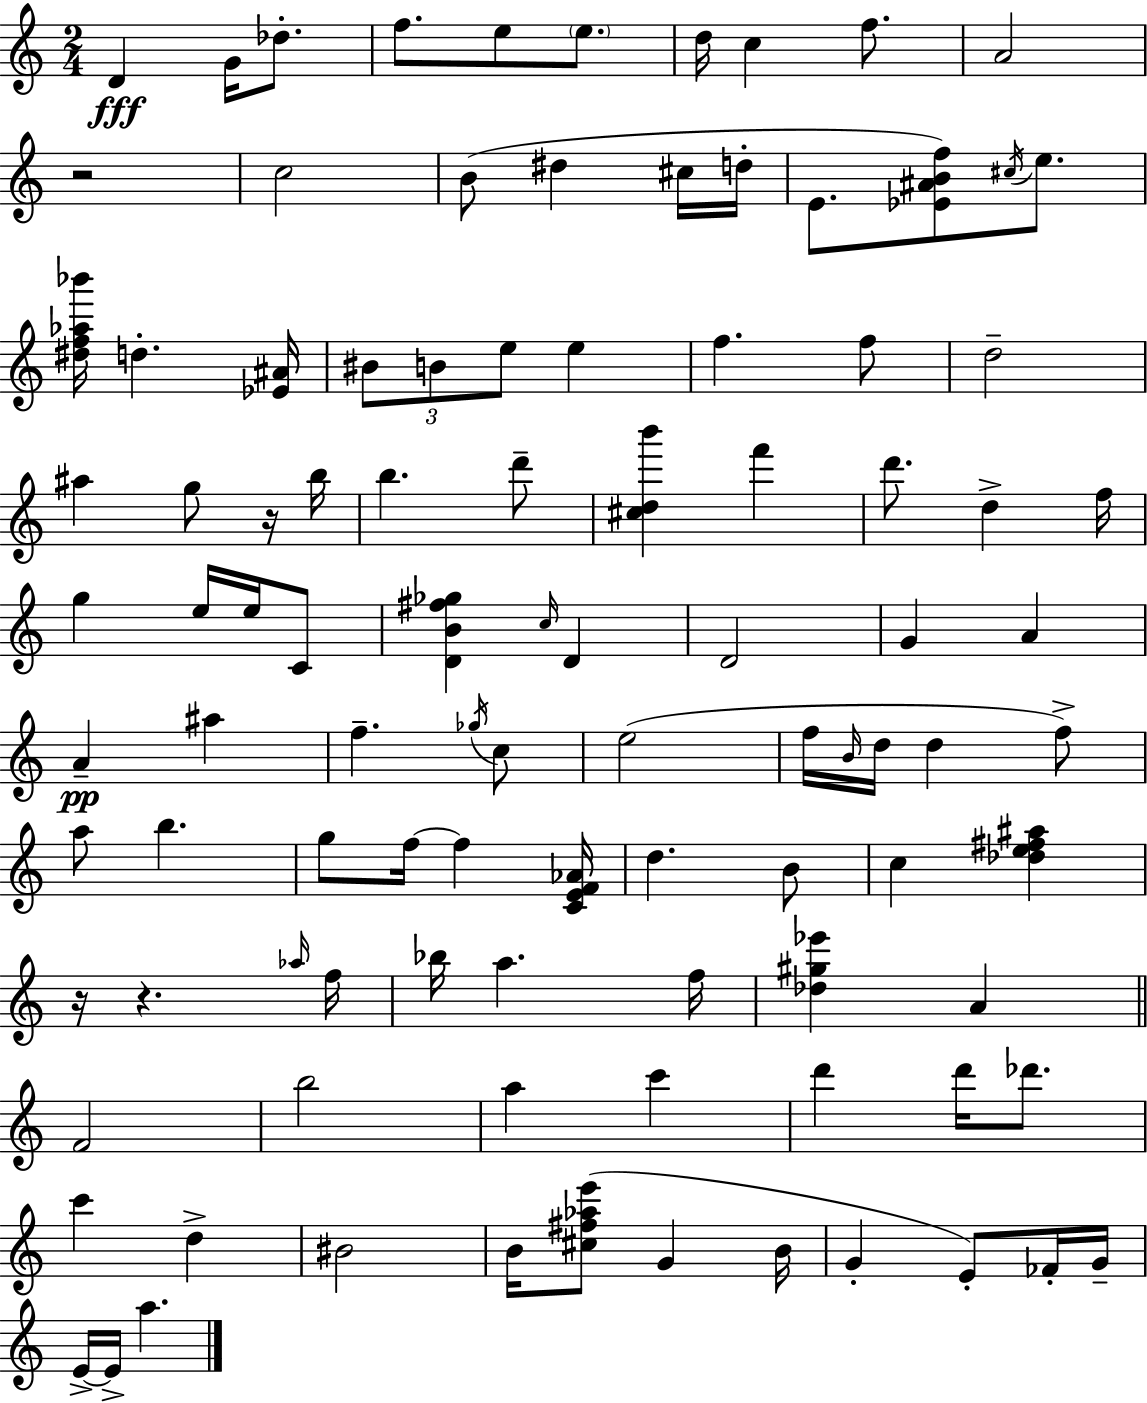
D4/q G4/s Db5/e. F5/e. E5/e E5/e. D5/s C5/q F5/e. A4/h R/h C5/h B4/e D#5/q C#5/s D5/s E4/e. [Eb4,A#4,B4,F5]/e {C#5/s} E5/e. [D#5,F5,Ab5,Bb6]/s D5/q. [Eb4,A#4]/s 3(B#4/e B4/e E5/e) E5/q F5/q. F5/e D5/h A#5/q G5/e R/s B5/s B5/q. D6/e [C#5,D5,B6]/q F6/q D6/e. D5/q F5/s G5/q E5/s E5/s C4/e [D4,B4,F#5,Gb5]/q {C5/s} D4/q D4/h G4/q A4/q A4/q A#5/q F5/q. {Gb5/s} C5/e E5/h F5/s {B4/s} D5/s D5/q F5/e A5/e B5/q. G5/e F5/s F5/q [C4,E4,F4,Ab4]/s D5/q. B4/e C5/q [Db5,E5,F#5,A#5]/q R/s R/q. {Ab5/s} F5/s Bb5/s A5/q. F5/s [Db5,G#5,Eb6]/q A4/q F4/h B5/h A5/q C6/q D6/q D6/s Db6/e. C6/q D5/q B#4/h B4/s [C#5,F#5,Ab5,E6]/e G4/q B4/s G4/q E4/e Fb4/s G4/s E4/s E4/s A5/q.